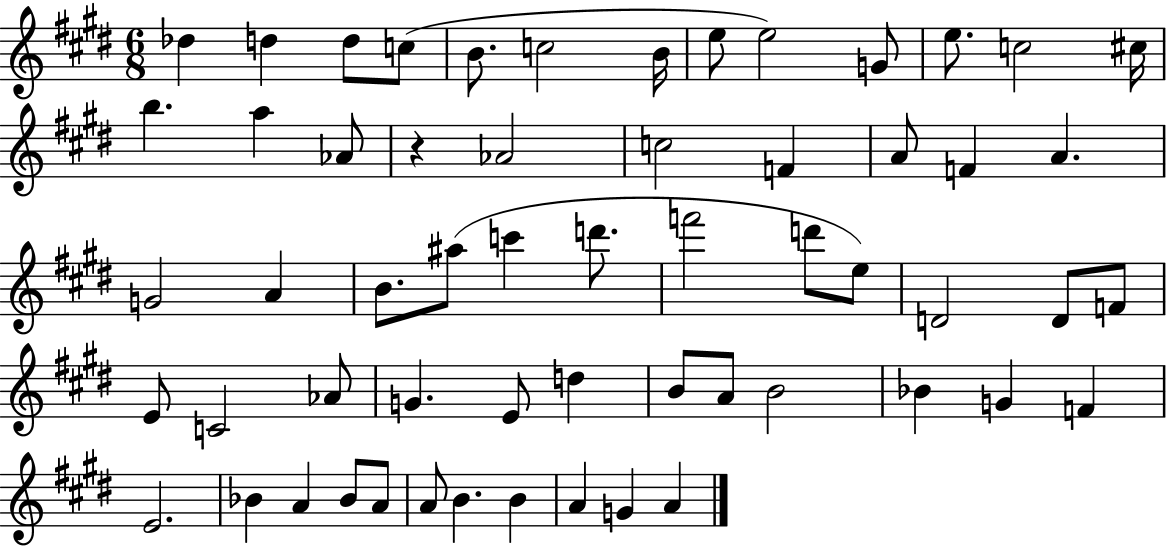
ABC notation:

X:1
T:
M:6/8
L:1/8
K:E
_d2 =d2 =d (=c | B3/2 =c4 B/2 | e e4) =G | e3/2 =c4 ^c/2 |
b3 a2 _A | z2 _A4 | =c4 =F2 | A =F2 A3 |
=G4 A2 | B3/2 (^a =c'2 =d'3/2 | =f'4 =d' e) | =D4 =D =F |
E =C4 _A | =G3 E =d2 | B A B4 | _B2 =G2 =F2 |
E6 | _B2 A2 _B A | A B3 B2 | A2 =G2 A2 |]